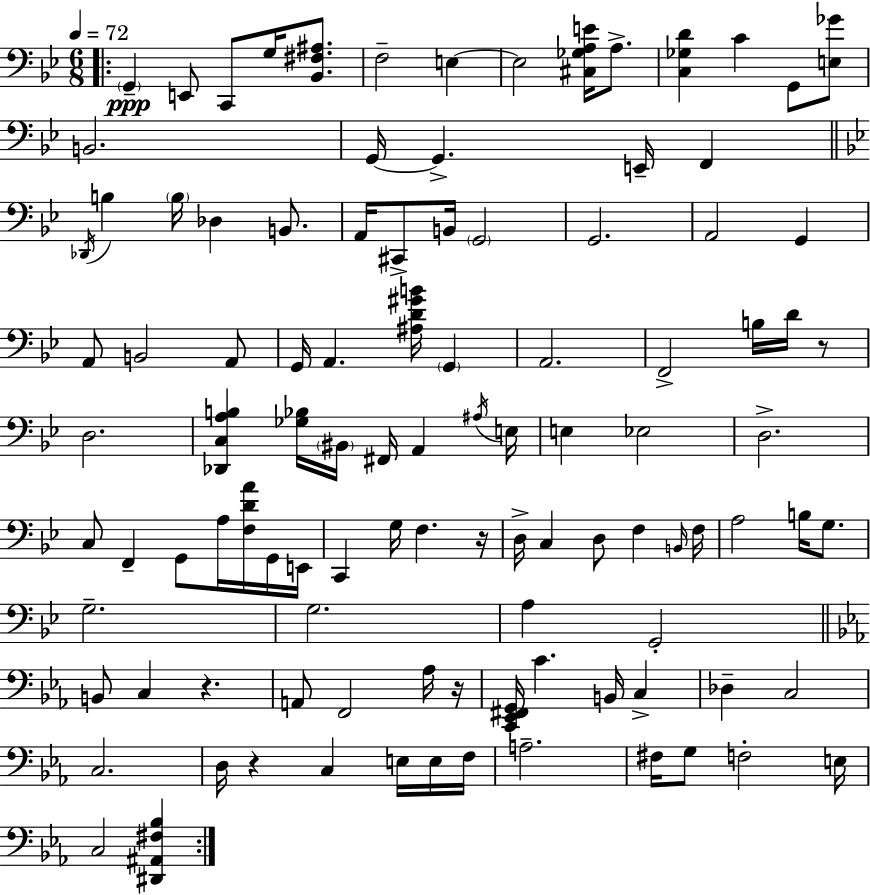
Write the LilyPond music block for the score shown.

{
  \clef bass
  \numericTimeSignature
  \time 6/8
  \key bes \major
  \tempo 4 = 72
  \repeat volta 2 { \bar ".|:" \parenthesize g,4--\ppp e,8 c,8 g16 <bes, fis ais>8. | f2-- e4~ | e2 <cis ges a e'>16 a8.-> | <c ges d'>4 c'4 g,8 <e ges'>8 | \break b,2. | g,16~ g,4.-> e,16-- f,4 | \bar "||" \break \key bes \major \acciaccatura { des,16 } b4 \parenthesize b16 des4 b,8. | a,16 cis,8-> b,16 \parenthesize g,2 | g,2. | a,2 g,4 | \break a,8 b,2 a,8 | g,16 a,4. <ais d' gis' b'>16 \parenthesize g,4 | a,2. | f,2-> b16 d'16 r8 | \break d2. | <des, c a b>4 <ges bes>16 \parenthesize bis,16 fis,16 a,4 \acciaccatura { ais16 } e16 | e4 ees2 | d2.-> | \break c8 f,4-- g,8 a16 <f d' a'>16 g,16 e,16 | c,4 g16 f4. r16 | d16-> c4 d8 f4 \grace { b,16 } f16 | a2 b16 g8. | \break g2.-- | g2. | a4 g,2-. | \bar "||" \break \key c \minor b,8 c4 r4. | a,8 f,2 aes16 r16 | <c, ees, fis, g,>16 c'4. b,16 c4-> | des4-- c2 | \break c2. | d16 r4 c4 e16 e16 f16 | a2.-- | fis16 g8 f2-. e16 | \break c2 <dis, ais, fis bes>4 | }
}